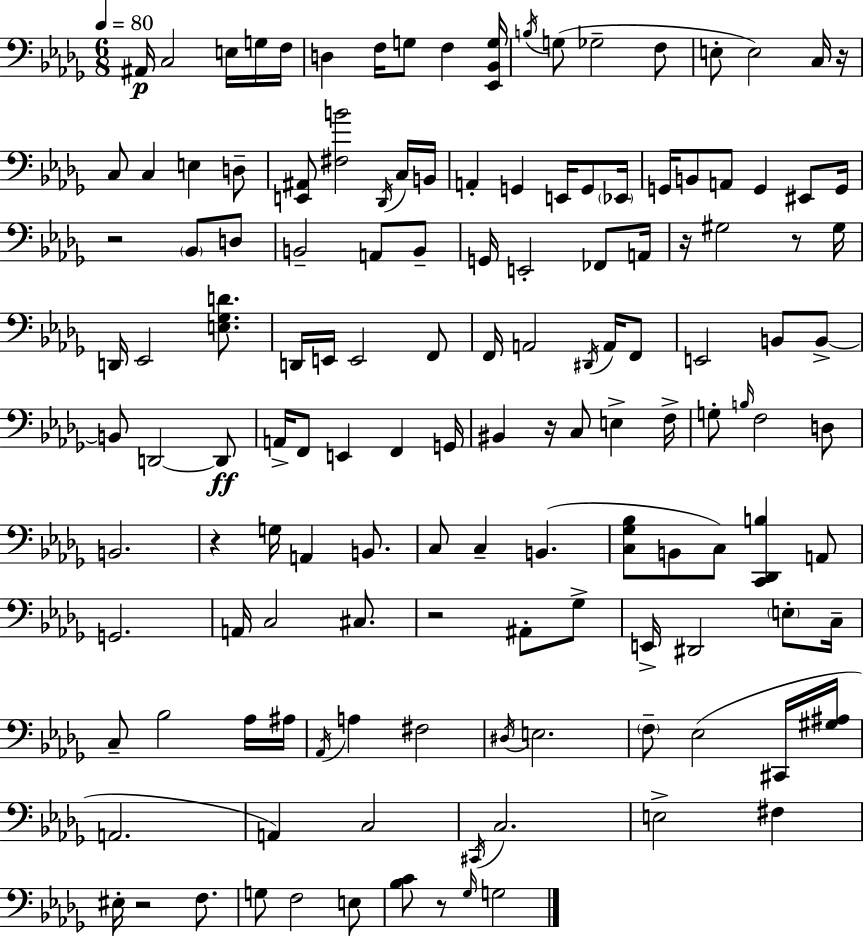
X:1
T:
M:6/8
L:1/8
Q:1/4=80
K:Bbm clef=bass
!p!^A,,/2 C,4 =E,/2 =G,/2 F,/2 | =D,2 F,/2 =G, F,2 [E,,B,,=G,]/2 | {/=B,/2} (=G, !tenuto!_G,4 F, | .=E, =E,4) C,/2 z/2 |
C, C,2 =E,2 !tenuto!=D, | [=E,,^A,,] [^F,=B]4 {/D,,/2} C,/2 =B,,/2 | .=A,,2 =G,,2 =E,,/2 =G,, _E,,/2 | =G,,/2 =B,, =A,, =G,,2 ^E,, =G,,/2 |
z4 B,, =D, | !tenuto!=B,,4 =A,, !tenuto!=B,, | =G,,/2 .=E,,4 _F,, =A,,/2 | z/2 ^G,4 z ^G,/2 |
=D,,/2 E,,4 [=E,G,=D]3/2 | =D,,/2 =E,,/2 =E,,4 F,, | F,,/2 =A,,4 {/^D,,/2} =A,,/2 F,, | =E,,4 =B,, !accent!=B,,- |
=B,, =D,,4- !ff!=D,, | !accent!=A,,/2 F,, =E,,2 F,,2 =G,,/2 | ^B,,2 z/2 C, !accent!=E,2 !accent!F,/2 | .=G, {=B,/2} F,4 =D, |
=B,,6 | z2 =G,/2 =A,,2 =B,,3/2 | C, !tenuto!C,2 (=B,,3 | [C,G,B,] =B,, C,) [C,,D,,=B,]2 =A,, |
=G,,6 | =A,,/2 C,4 ^C,3/2 | z4 .^A,, !accent!G, | !accent!=E,,/2 ^D,,4 .=E, !tenuto!C,/2 |
!tenuto!C, B,4 A,/2 ^A,/2 | {/A,,/2} =A,2 ^F,4 | {/^D,/2} =E,6 | !tenuto!F, (E,4 ^C,,/2 [^G,^A,]/2 |
=A,,6 | =A,,2) C,4 | {/^C,,/2} =C,6 | !accent!=E,4 ^F,2 |
.^E,/2 z4 F,3/2 | =G, F,4 =E, | [B,C] z {G,/2} =G,4 |]